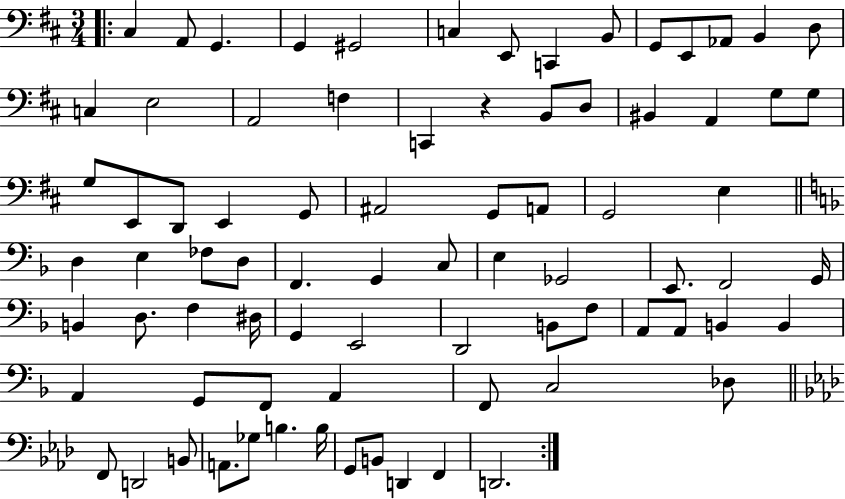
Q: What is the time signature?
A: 3/4